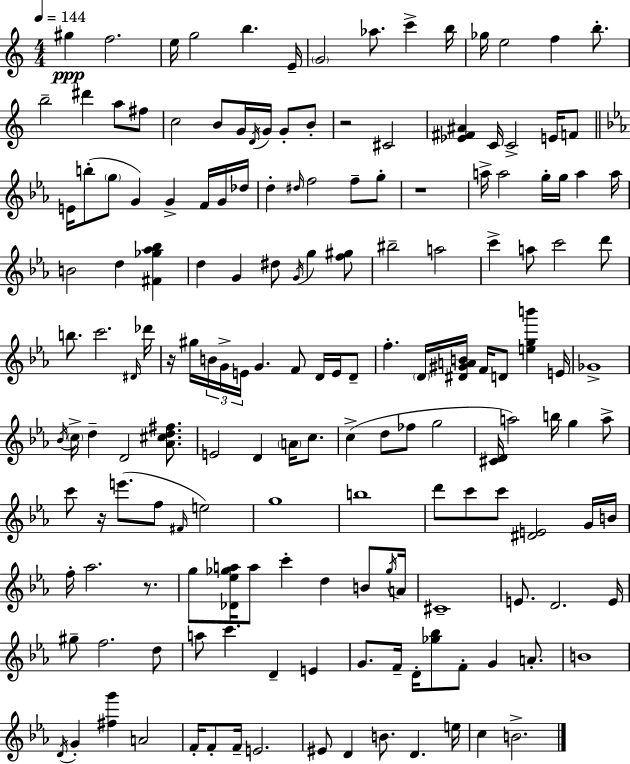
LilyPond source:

{
  \clef treble
  \numericTimeSignature
  \time 4/4
  \key c \major
  \tempo 4 = 144
  gis''4\ppp f''2. | e''16 g''2 b''4. e'16-- | \parenthesize g'2 aes''8. c'''4-> b''16 | ges''16 e''2 f''4 b''8.-. | \break b''2-- dis'''4 a''8 fis''8 | c''2 b'8 g'16 \acciaccatura { d'16 } g'16 g'8-. b'8-. | r2 cis'2 | <ees' fis' ais'>4 c'16 c'2-> e'16 f'8 | \break \bar "||" \break \key c \minor e'16 b''8-.( \parenthesize g''8 g'4) g'4-> f'16 g'16 des''16 | d''4-. \grace { dis''16 } f''2 f''8-- g''8-. | r1 | a''16-> a''2 g''16-. g''16 a''4 a''16 | \break b'2 d''4 <fis' ges'' aes'' bes''>4 | d''4 g'4 dis''8 \acciaccatura { g'16 } g''4 <f'' gis''>8 | bis''2-- a''2 | c'''4-> a''8 c'''2 d'''8 | \break b''8. c'''2. \grace { dis'16 } des'''16 | r16 gis''16 \tuplet 3/2 { b'16 g'16-> e'16 } g'4. f'8 d'16 e'16 d'8-- | f''4.-. \parenthesize d'16 <dis' gis' a' b'>16 f'16 d'8 <e'' g'' b'''>4 e'16 | ges'1-> | \break \acciaccatura { bes'16 } \parenthesize c''16-> d''4-- d'2 <aes' cis'' d'' fis''>8. | e'2 d'4 \parenthesize a'16 c''8. | c''4->( d''8 fes''8 g''2 | <cis' d'>16 a''2) b''16 g''4 a''8-> | \break c'''8 r16 e'''8.( f''8 \grace { fis'16 } e''2) | g''1 | b''1 | d'''8 c'''8 c'''8 <dis' e'>2 g'16 b'16 | \break f''16-. aes''2. r8. | g''8 <des' ees'' ges'' a''>16 a''8 c'''4-. d''4 b'8 \acciaccatura { ges''16 } a'16 | cis'1-- | e'8. d'2. e'16 | \break gis''8-- f''2. d''8 | a''8 c'''4. d'4-- e'4 | g'8. f'16-- d'16-. <ges'' bes''>8 f'8-. g'4 a'8.-. | b'1 | \break \acciaccatura { d'16 } g'4-. <fis'' g'''>4 a'2 | f'16-. f'8-. f'16-- e'2. | eis'8 d'4 b'8. d'4. e''16 | c''4 b'2.-> | \break \bar "|."
}